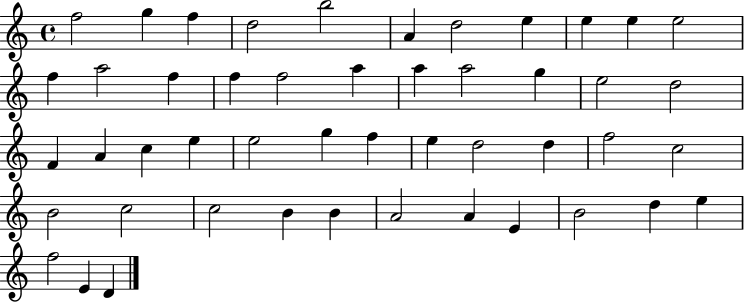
{
  \clef treble
  \time 4/4
  \defaultTimeSignature
  \key c \major
  f''2 g''4 f''4 | d''2 b''2 | a'4 d''2 e''4 | e''4 e''4 e''2 | \break f''4 a''2 f''4 | f''4 f''2 a''4 | a''4 a''2 g''4 | e''2 d''2 | \break f'4 a'4 c''4 e''4 | e''2 g''4 f''4 | e''4 d''2 d''4 | f''2 c''2 | \break b'2 c''2 | c''2 b'4 b'4 | a'2 a'4 e'4 | b'2 d''4 e''4 | \break f''2 e'4 d'4 | \bar "|."
}